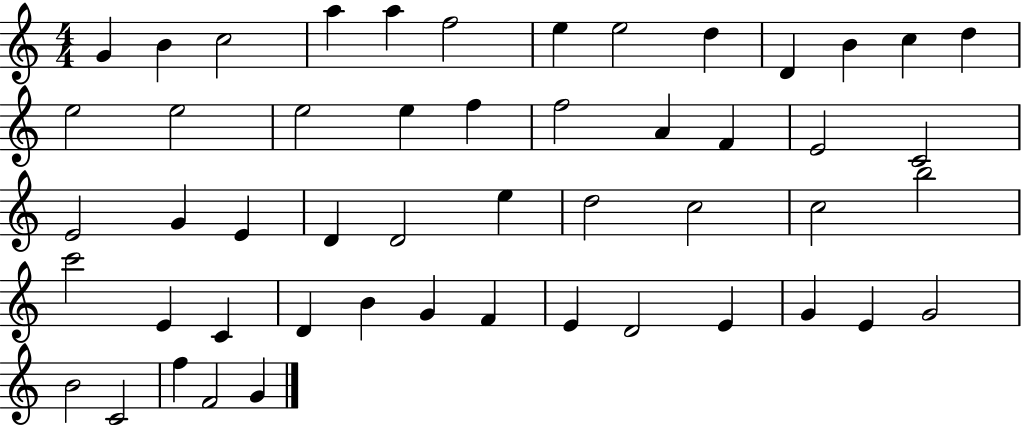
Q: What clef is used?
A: treble